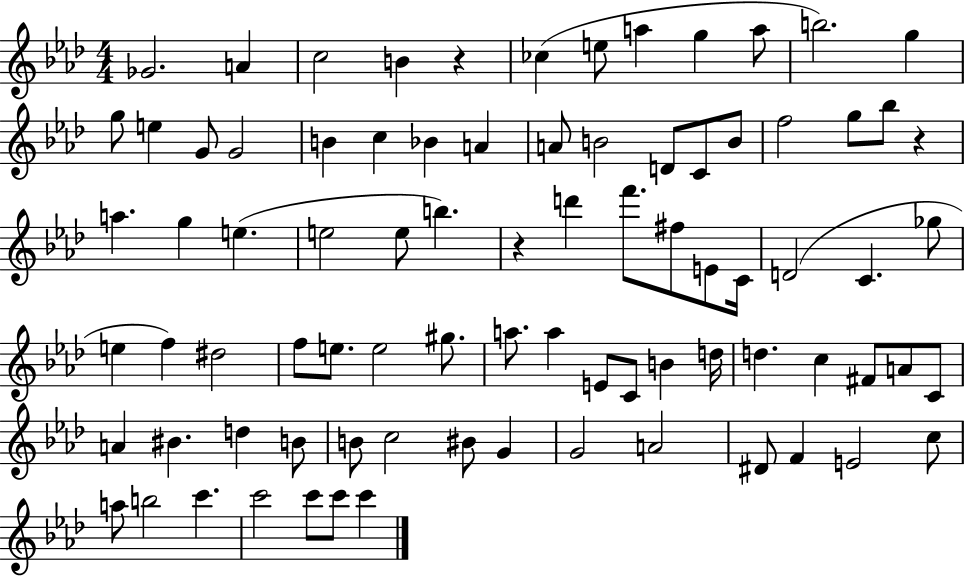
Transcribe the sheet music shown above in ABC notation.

X:1
T:
M:4/4
L:1/8
K:Ab
_G6 =A2 | c4 =B2 z2 | (_c2 =e =a2 g2 =a | =b6) g2 |
g =e2 G G4 | =B2 c2 _B2 =A2 | =A =B4 =D C =B | f4 g b z2 |
=a3 g2 (=e3 | =e4 =e =b3) | z2 =d'2 f'3/2 ^f =E C/2 | (=D4 C3 _g |
=e2 f2) ^d4 | f =e3/2 =e4 ^g3/2 | =a3/2 =a2 =E C =B2 =d/2 | =d3 c2 ^F =A C |
=A2 ^B3 =d2 =B | =B c4 ^B G2 | G4 =A4 | ^D F2 =E4 c |
=a =b4 c'3 | c'4 c' c' c'2 |]